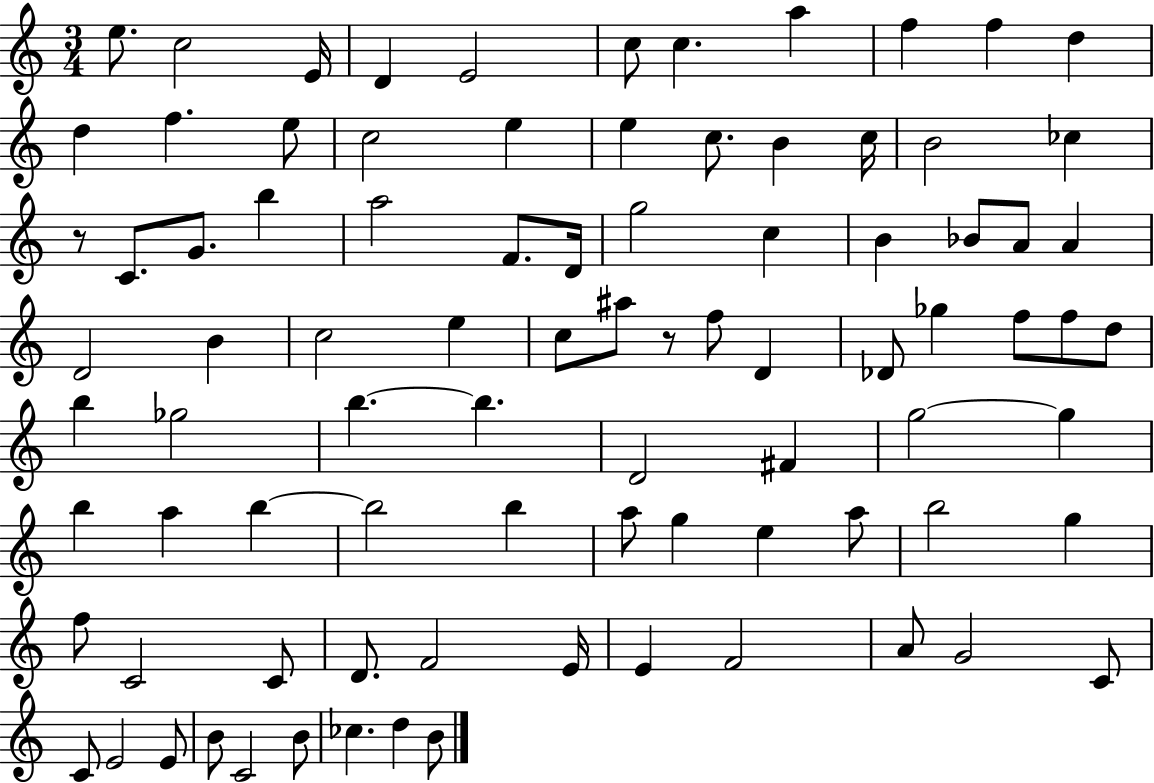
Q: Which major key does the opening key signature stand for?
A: C major